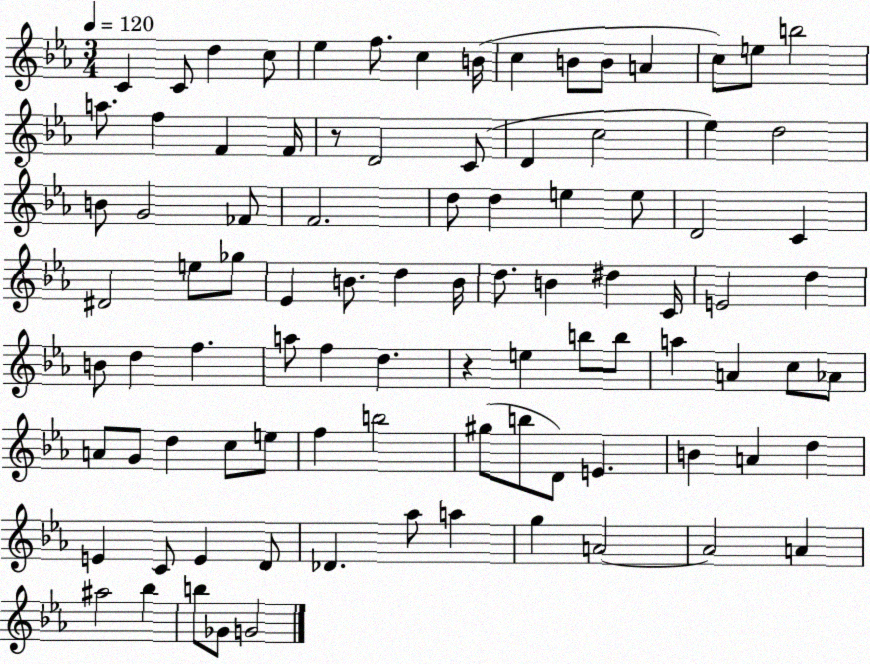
X:1
T:
M:3/4
L:1/8
Q:1/4=120
K:Eb
C2 C d2 c | e2 f3/2 c2 (=B/2 | c2 =B =B =A2 | c) =e =b4 |
=a3/2 f2 F2 F/2 | z D4 (C | D2 c4 | e2) d4 |
=B G4 _F | F6 | d d2 =e2 =e | D4 C2 |
^D4 =e _g | E2 =B3/2 d2 =B/2 | d3/2 =B2 ^d2 C/2 | =E4 d2 |
=B d2 f3 | =a f2 d3 | z2 =e2 =b =b | =a2 =A2 c _A |
=A G d2 c =e | f2 =b4 | (^g =b D) =E3 | =B2 =A2 d2 |
=E2 C =E2 D | _D3 a =a2 | g2 =A4- | =A4 =A2 |
^a4 b2 | =b _G =G4 |]